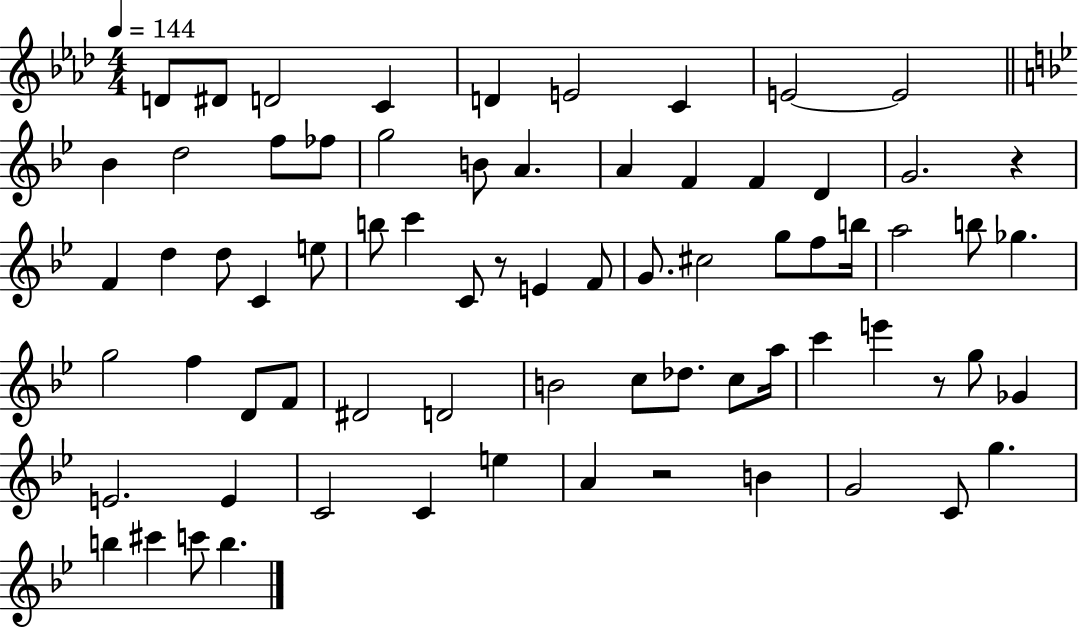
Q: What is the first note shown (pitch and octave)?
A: D4